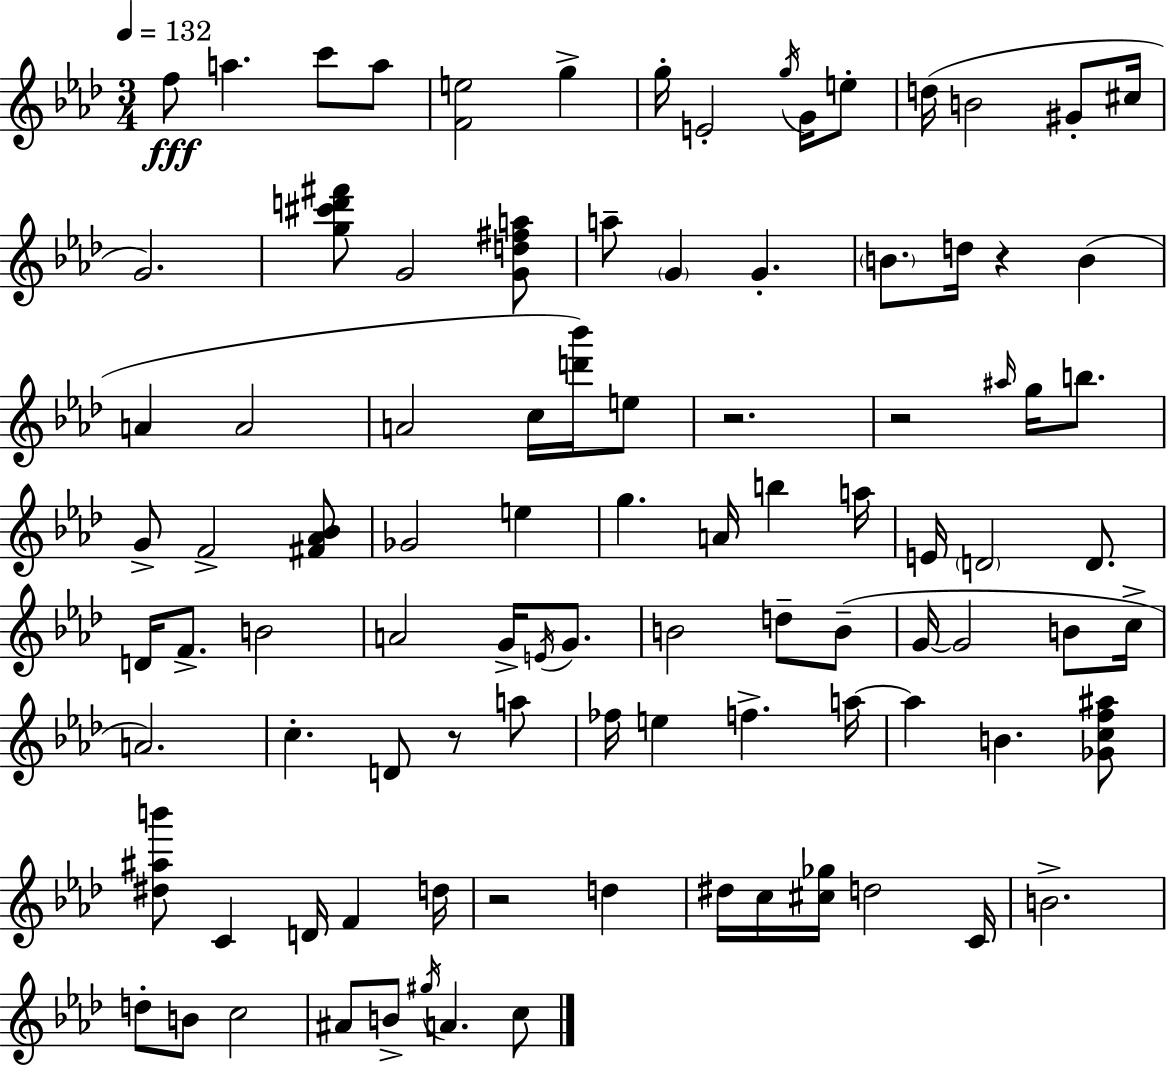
F5/e A5/q. C6/e A5/e [F4,E5]/h G5/q G5/s E4/h {G5/s} G4/s E5/e D5/s B4/h G#4/e C#5/s G4/h. [G5,C#6,D6,F#6]/e G4/h [G4,D5,F#5,A5]/e A5/e G4/q G4/q. B4/e. D5/s R/q B4/q A4/q A4/h A4/h C5/s [D6,Bb6]/s E5/e R/h. R/h {A#5/s} G5/s B5/e. G4/e F4/h [F#4,Ab4,Bb4]/e Gb4/h E5/q G5/q. A4/s B5/q A5/s E4/s D4/h D4/e. D4/s F4/e. B4/h A4/h G4/s {E4/s} G4/e. B4/h D5/e B4/e G4/s G4/h B4/e C5/s A4/h. C5/q. D4/e R/e A5/e Fb5/s E5/q F5/q. A5/s A5/q B4/q. [Gb4,C5,F5,A#5]/e [D#5,A#5,B6]/e C4/q D4/s F4/q D5/s R/h D5/q D#5/s C5/s [C#5,Gb5]/s D5/h C4/s B4/h. D5/e B4/e C5/h A#4/e B4/e {G#5/s} A4/q. C5/e